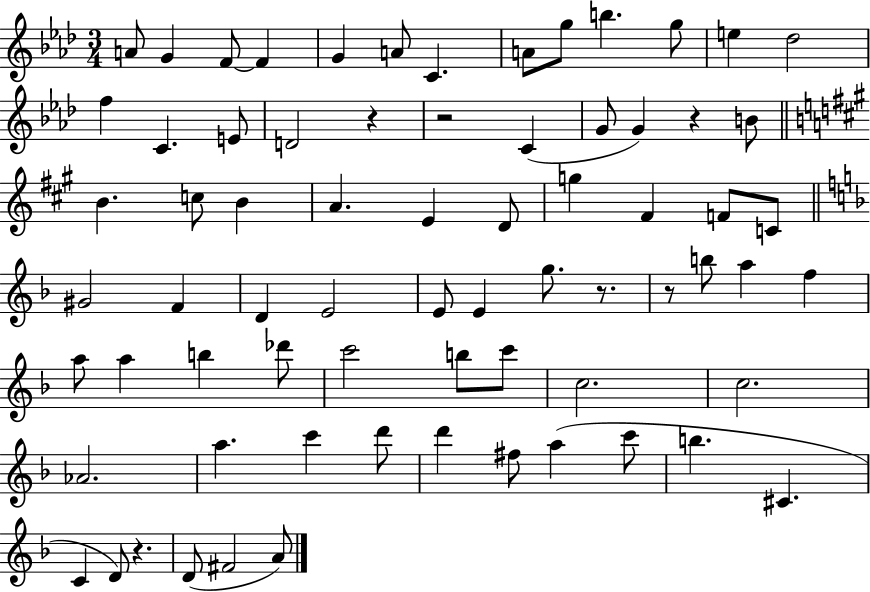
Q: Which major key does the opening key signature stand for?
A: Ab major